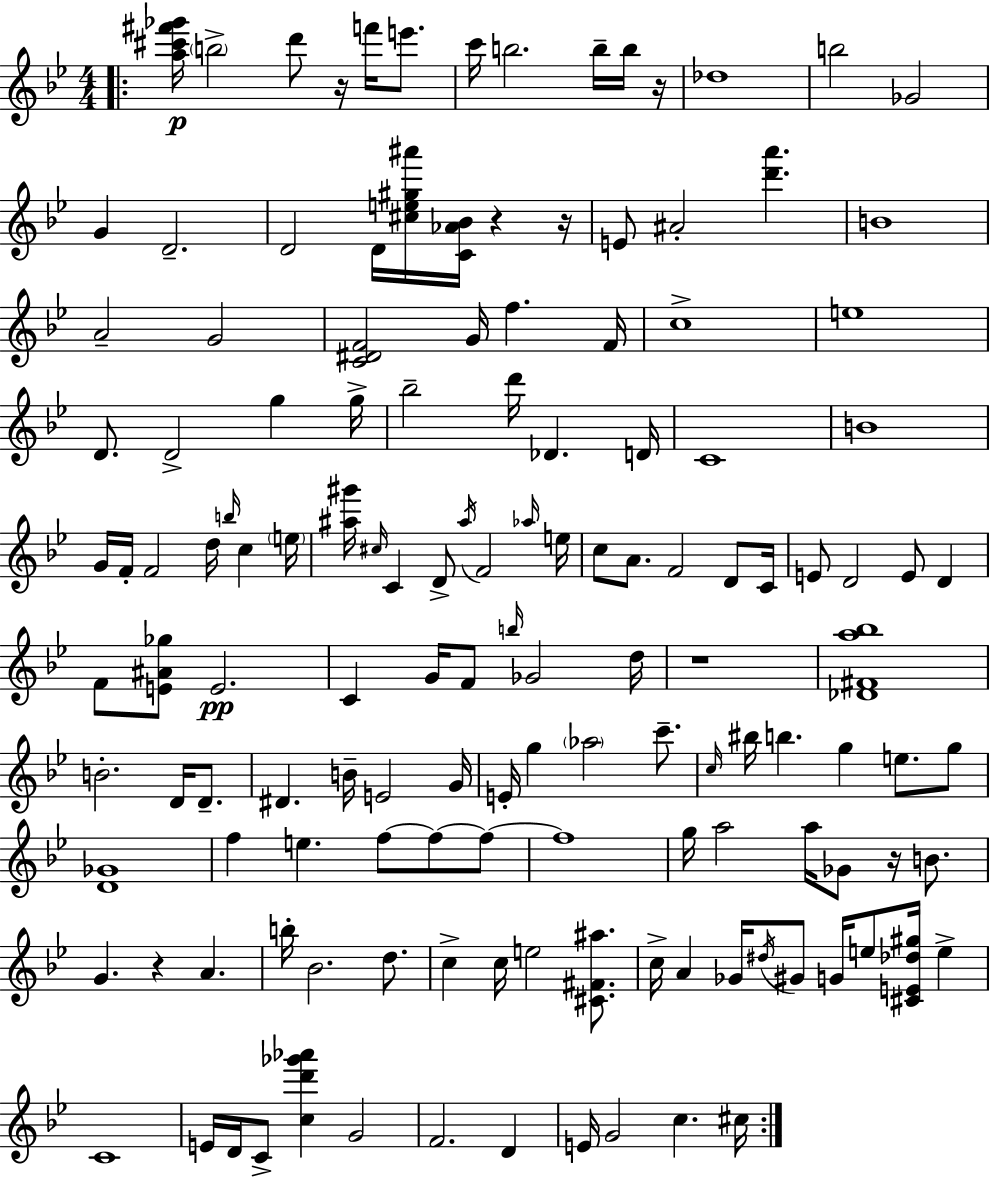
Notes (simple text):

[A5,C#6,F#6,Gb6]/s B5/h D6/e R/s F6/s E6/e. C6/s B5/h. B5/s B5/s R/s Db5/w B5/h Gb4/h G4/q D4/h. D4/h D4/s [C#5,E5,G#5,A#6]/s [C4,Ab4,Bb4]/s R/q R/s E4/e A#4/h [D6,A6]/q. B4/w A4/h G4/h [C4,D#4,F4]/h G4/s F5/q. F4/s C5/w E5/w D4/e. D4/h G5/q G5/s Bb5/h D6/s Db4/q. D4/s C4/w B4/w G4/s F4/s F4/h D5/s {B5/s} C5/q E5/s [A#5,G#6]/s {C#5/s} C4/q D4/e {A#5/s} F4/h {Ab5/s} E5/s C5/e A4/e. F4/h D4/e C4/s E4/e D4/h E4/e D4/q F4/e [E4,A#4,Gb5]/e E4/h. C4/q G4/s F4/e {B5/s} Gb4/h D5/s R/w [Db4,F#4,A5,Bb5]/w B4/h. D4/s D4/e. D#4/q. B4/s E4/h G4/s E4/s G5/q Ab5/h C6/e. {C5/s} B#5/s B5/q. G5/q E5/e. G5/e [D4,Gb4]/w F5/q E5/q. F5/e F5/e F5/e F5/w G5/s A5/h A5/s Gb4/e R/s B4/e. G4/q. R/q A4/q. B5/s Bb4/h. D5/e. C5/q C5/s E5/h [C#4,F#4,A#5]/e. C5/s A4/q Gb4/s {D#5/s} G#4/e G4/s E5/e [C#4,E4,Db5,G#5]/s E5/q C4/w E4/s D4/s C4/e [C5,D6,Gb6,Ab6]/q G4/h F4/h. D4/q E4/s G4/h C5/q. C#5/s